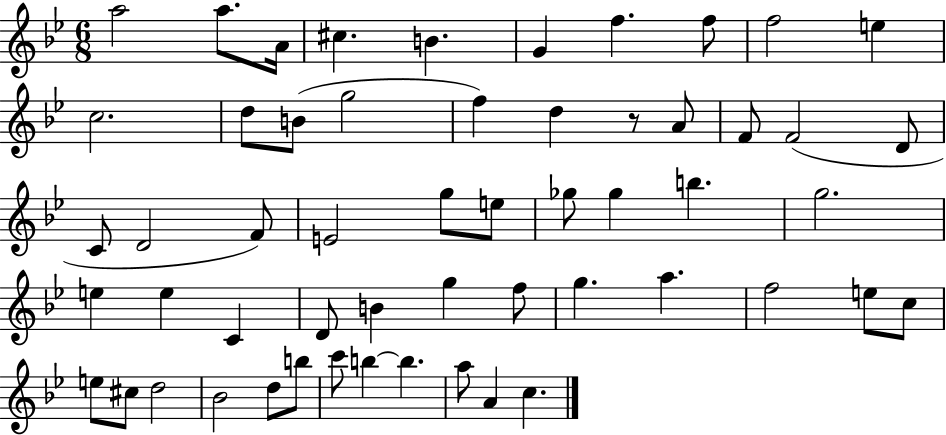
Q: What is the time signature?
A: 6/8